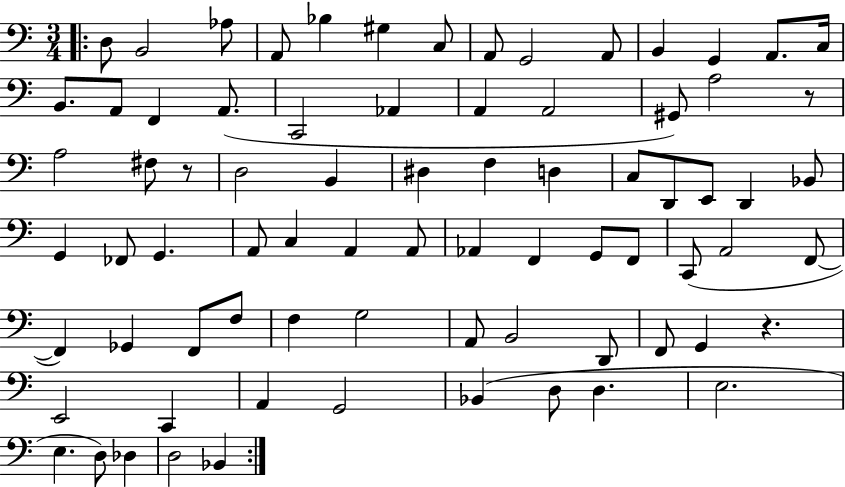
X:1
T:
M:3/4
L:1/8
K:C clef=bass
|: D, B,,4 _A, | A,, _B,2 ^G,2 C, | A,, G,,4 A,, | B,,2 G,,2 A,,3/2 C,/2 |
B,,3/2 A,, F,,2 (A,,3/2 | C,,4 _A,,2 | A,,2 A,,4 | ^G,,) A,4 z |
A,4 ^F, z | D,4 B,,2 | ^D,2 F,2 =D,2 | C, D,, E,, D,,2 _B,, |
G,,2 _F,, G,,3 | A,, C,2 A,,2 A,, | _A,,2 F,,2 G,, F,, | (C,, A,,4 F,,- |
F,,2) _G,,2 F,, F, | F,2 G,4 | A,, B,,4 D,, | F,, G,,2 z3 |
E,,4 C,,2 | A,,2 G,,4 | (_B,,2 D, D,3 | E,6 |
E,3 D,) _D,2 | D,4 _B,,2 :|